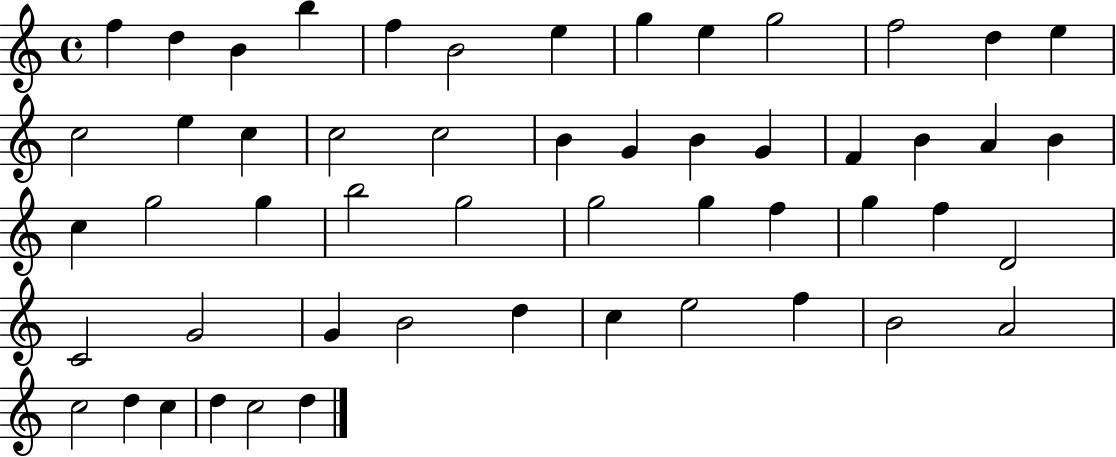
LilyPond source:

{
  \clef treble
  \time 4/4
  \defaultTimeSignature
  \key c \major
  f''4 d''4 b'4 b''4 | f''4 b'2 e''4 | g''4 e''4 g''2 | f''2 d''4 e''4 | \break c''2 e''4 c''4 | c''2 c''2 | b'4 g'4 b'4 g'4 | f'4 b'4 a'4 b'4 | \break c''4 g''2 g''4 | b''2 g''2 | g''2 g''4 f''4 | g''4 f''4 d'2 | \break c'2 g'2 | g'4 b'2 d''4 | c''4 e''2 f''4 | b'2 a'2 | \break c''2 d''4 c''4 | d''4 c''2 d''4 | \bar "|."
}